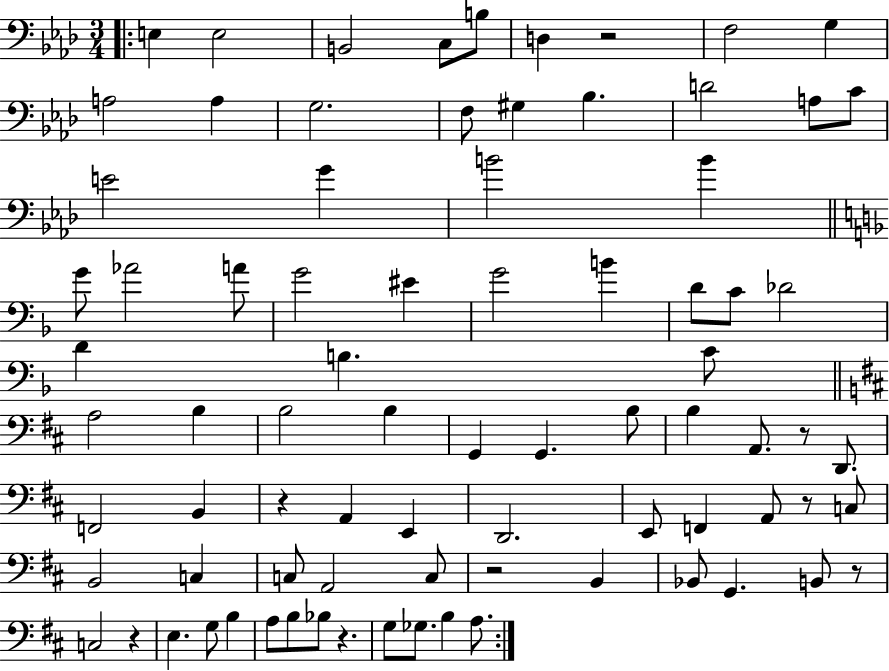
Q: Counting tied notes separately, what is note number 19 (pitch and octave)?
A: G4